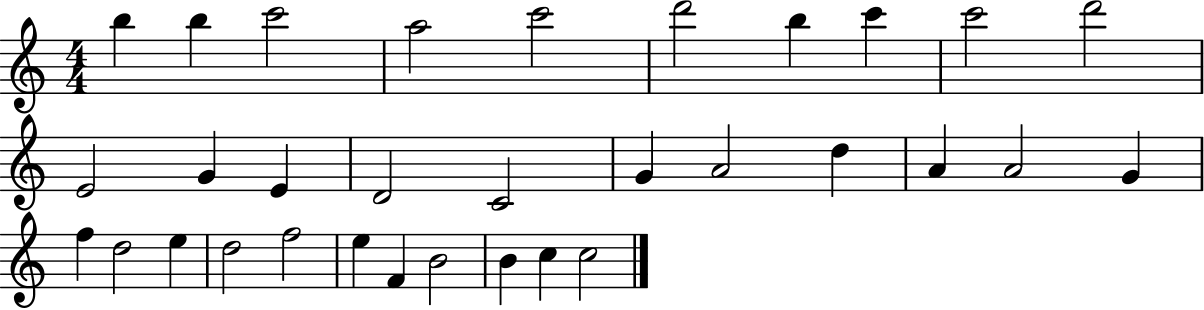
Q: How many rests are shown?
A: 0